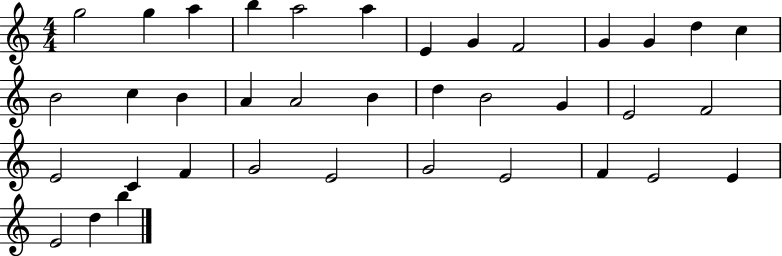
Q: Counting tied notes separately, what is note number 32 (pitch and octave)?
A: F4